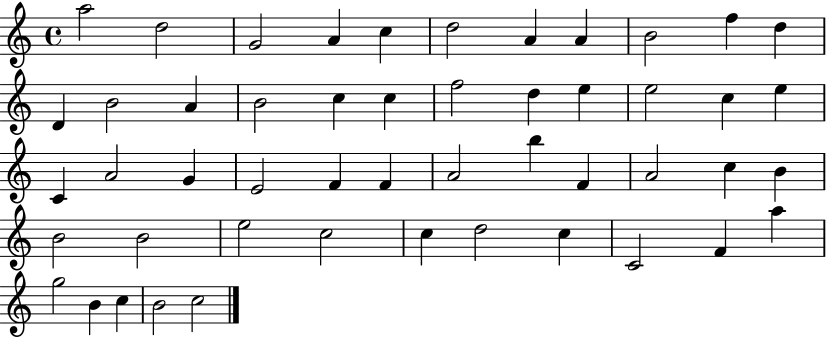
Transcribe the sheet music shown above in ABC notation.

X:1
T:
M:C
L:1/8
K:C
a4 d4 | G4 A2 c2 | d4 A2 A2 | B4 f2 d2 |
D2 B4 A2 | B4 c2 c2 | f4 d2 e2 | e4 c2 e2 |
C2 A4 G2 | E4 F2 F2 | A4 b2 F2 | A4 c2 B2 |
B4 B4 | e4 c4 | c2 d4 c2 | C4 F2 a2 |
g4 B2 c2 | B4 c4 |]